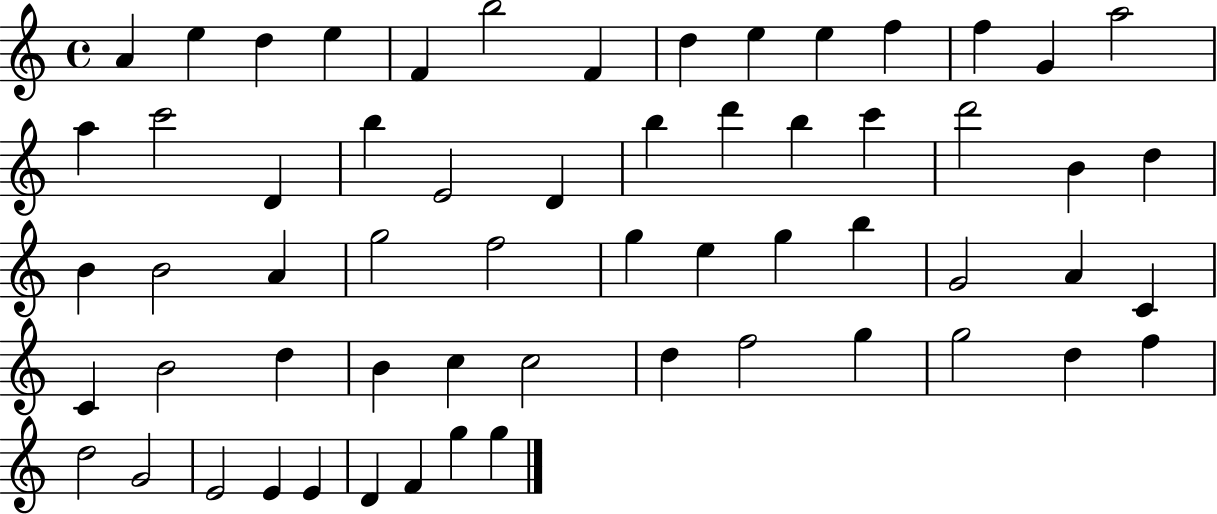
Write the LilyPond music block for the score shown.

{
  \clef treble
  \time 4/4
  \defaultTimeSignature
  \key c \major
  a'4 e''4 d''4 e''4 | f'4 b''2 f'4 | d''4 e''4 e''4 f''4 | f''4 g'4 a''2 | \break a''4 c'''2 d'4 | b''4 e'2 d'4 | b''4 d'''4 b''4 c'''4 | d'''2 b'4 d''4 | \break b'4 b'2 a'4 | g''2 f''2 | g''4 e''4 g''4 b''4 | g'2 a'4 c'4 | \break c'4 b'2 d''4 | b'4 c''4 c''2 | d''4 f''2 g''4 | g''2 d''4 f''4 | \break d''2 g'2 | e'2 e'4 e'4 | d'4 f'4 g''4 g''4 | \bar "|."
}